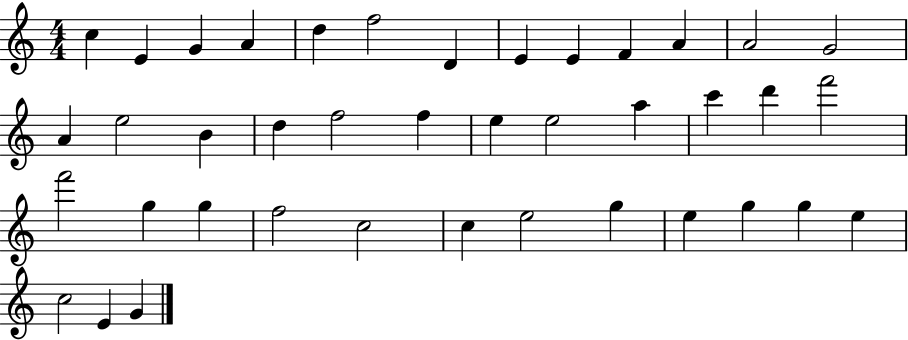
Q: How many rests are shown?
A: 0